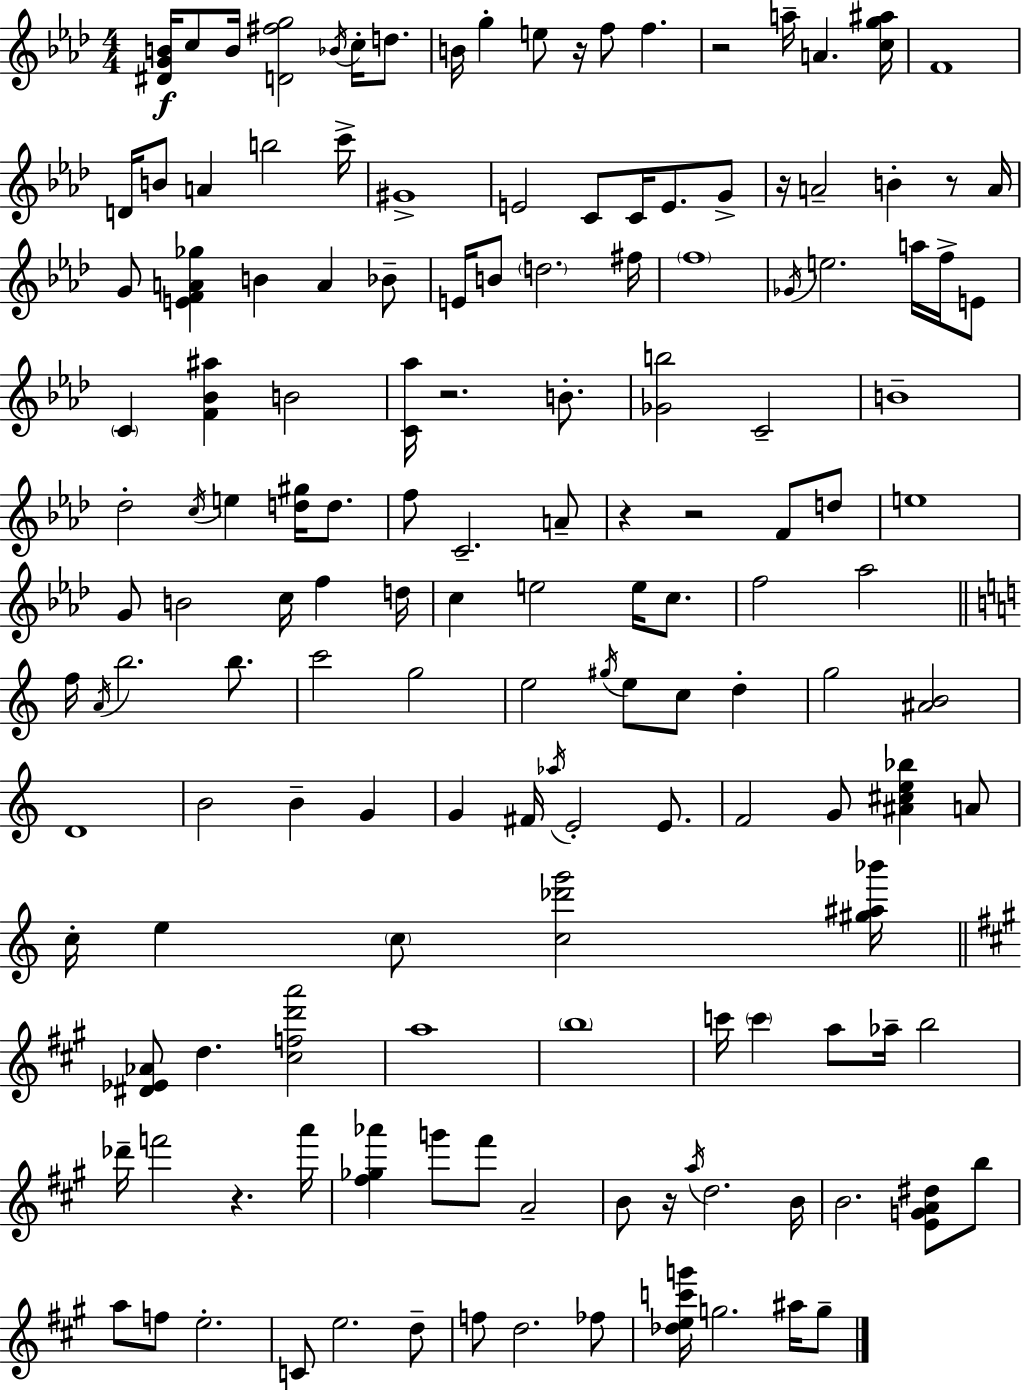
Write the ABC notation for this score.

X:1
T:
M:4/4
L:1/8
K:Ab
!f![^DG=B]/2 c =B/2 [=D^fg]4 {/_B/2} .c/2 =d3/2 | =B/2 .g2 =e z/2 f f3 | z4 !tenuto!=a/2 =A3 [cg^a]/2 | F8 |
=D/2 =B =A2 =b4 !accent!c'/2 | !accent!^G8 | =E4 C C/2 =E3/2 !accent!G | z/2 !tenuto!=A4 .=B2 z =A/2 |
G [=EF=A_g]2 =B2 =A2 !tenuto!_B | =E/2 =B =d6 ^f/2 | f8 | {/_G/2} =e6 =a/2 !accent!f/2 =E |
C2 [FB^a]2 =B4 | [Ca]/2 z6 .=B3/2 | [_G=b]4 !tenuto!C4 | !tenuto!=B8 |
.d4 {/c/2} =e2 [=d^g]/2 =d3/2 | f !tenuto!C6 !tenuto!=A | z2 z4 F =d | =e8 |
G =B4 c/2 f2 =d/2 | c2 =e4 =e/2 c3/2 | f4 a4 ||
K:Am
f/2 {/A/2} b6 b3/2 | c'4 g4 | e4 {/^g/2} e c .d2 | g4 [^AB]4 |
D8 | B4 !tenuto!B2 G2 | G2 ^F/2 {/_a/2} .E4 E3/2 | F4 G [^A^ce_b]2 =A |
.c/2 e2 c [c_d'g']4 [^g^a_b']/2 ||
K:A
[^D_E_A] =d3 [c=f=d'=a']4 | a8 | b8 | =c'/2 =c'2 a !tenuto!_a/2 b4 |
!tenuto!_d'/2 =f'4 z3 a'/2 | [f_g_a']2 =g' f' !tenuto!=A4 | B z/2 {/a/2} d6 B/2 | B6 [E=GA^d] b |
a =f .e6 | =C e6 !tenuto!d | =f d6 _f | [_de=c'=g']/2 =g6 ^a/2 !tenuto!=g |]